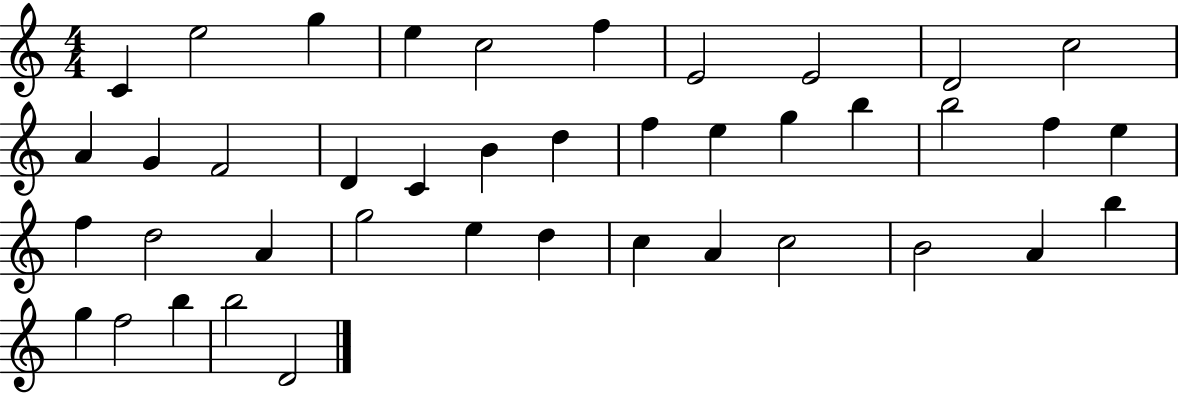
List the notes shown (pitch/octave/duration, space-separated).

C4/q E5/h G5/q E5/q C5/h F5/q E4/h E4/h D4/h C5/h A4/q G4/q F4/h D4/q C4/q B4/q D5/q F5/q E5/q G5/q B5/q B5/h F5/q E5/q F5/q D5/h A4/q G5/h E5/q D5/q C5/q A4/q C5/h B4/h A4/q B5/q G5/q F5/h B5/q B5/h D4/h